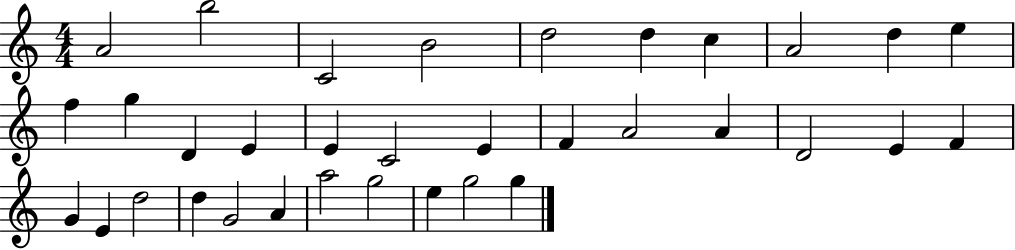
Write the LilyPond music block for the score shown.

{
  \clef treble
  \numericTimeSignature
  \time 4/4
  \key c \major
  a'2 b''2 | c'2 b'2 | d''2 d''4 c''4 | a'2 d''4 e''4 | \break f''4 g''4 d'4 e'4 | e'4 c'2 e'4 | f'4 a'2 a'4 | d'2 e'4 f'4 | \break g'4 e'4 d''2 | d''4 g'2 a'4 | a''2 g''2 | e''4 g''2 g''4 | \break \bar "|."
}